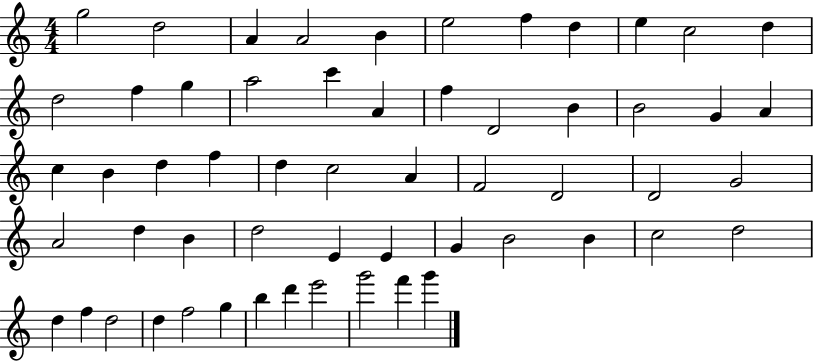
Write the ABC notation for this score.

X:1
T:
M:4/4
L:1/8
K:C
g4 d4 | A2 A4 B2 | e4 f2 d2 | e2 c4 d2 |
d4 f2 g2 | a4 c'2 A2 | f2 D4 B2 | B4 G2 A2 |
c2 B2 d2 f2 | d2 c4 A2 | F4 D4 | D4 G4 |
A4 d2 B2 | d4 E2 E2 | G2 B4 B2 | c4 d4 |
d2 f2 d4 | d2 f4 g2 | b2 d'2 e'4 | g'4 f'2 g'2 |]